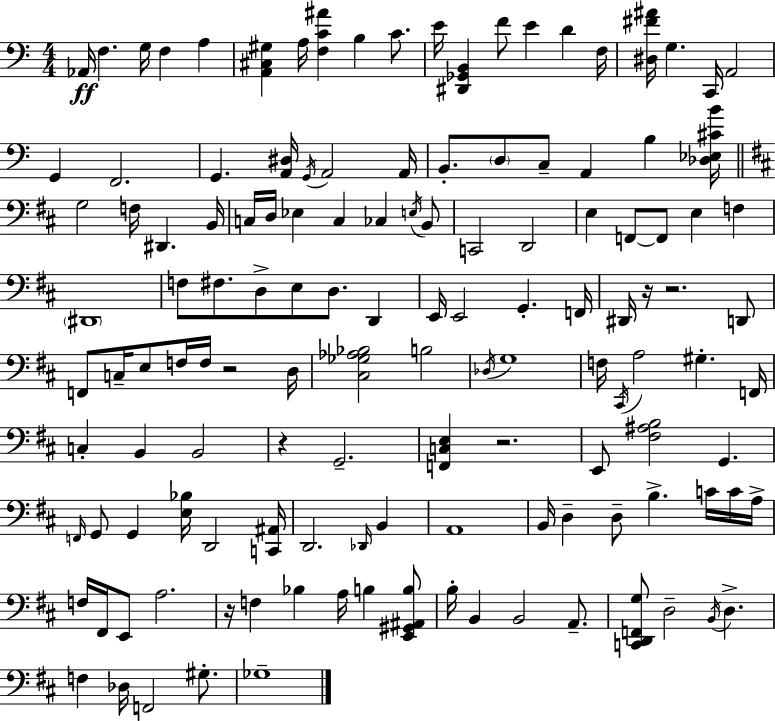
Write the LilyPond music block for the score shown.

{
  \clef bass
  \numericTimeSignature
  \time 4/4
  \key c \major
  aes,16\ff f4. g16 f4 a4 | <a, cis gis>4 a16 <f c' ais'>4 b4 c'8. | e'16 <dis, ges, b,>4 f'8 e'4 d'4 f16 | <dis fis' ais'>16 g4. c,16 a,2 | \break g,4 f,2. | g,4. <a, dis>16 \acciaccatura { g,16 } a,2 a,16 | b,8.-. \parenthesize d8 c8-- a,4 b4 <des ees cis' b'>16 | \bar "||" \break \key b \minor g2 f16 dis,4. b,16 | c16 d16 ees4 c4 ces4 \acciaccatura { e16 } b,8 | c,2 d,2 | e4 f,8~ f,8 e4 f4 | \break \parenthesize dis,1 | f8 fis8. d8-> e8 d8. d,4 | e,16 e,2 g,4.-. f,16 | dis,16 r16 r2. d,8 | \break f,8 c16-- e8 f16 f16 r2 d16 | <cis ges aes bes>2 b2 | \acciaccatura { des16 } g1 | f16 \acciaccatura { cis,16 } a2 gis4.-. f,16 | \break c4-. b,4 b,2 | r4 g,2.-- | <f, c e>4 r2. | e,8 <fis ais b>2 g,4. | \break \grace { f,16 } g,8 g,4 <e bes>16 d,2 <c, ais,>16 | d,2. \grace { des,16 } b,4 | a,1 | b,16 d4-- d8-- b4.-> c'16 c'16 a16-> | \break f16 fis,16 e,8 a2. | r16 f4 bes4 a16 b4 <e, gis, ais, b>8 | b16-. b,4 b,2 a,8.-- | <c, d, f, g>8 d2-- \acciaccatura { b,16 } d4.-> | \break f4 des16 f,2 gis8.-. | ges1-- | \bar "|."
}